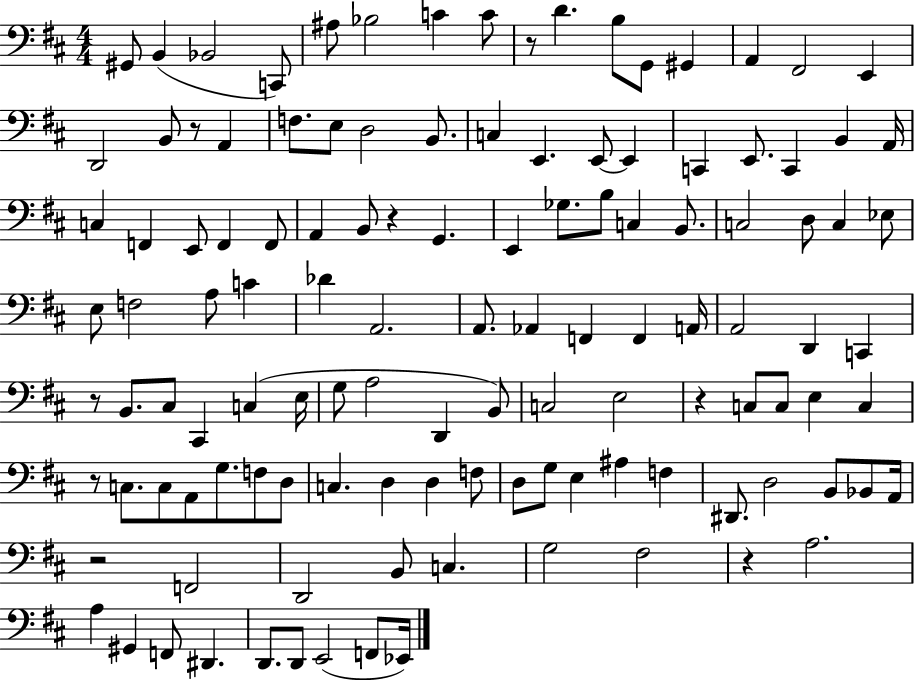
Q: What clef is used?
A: bass